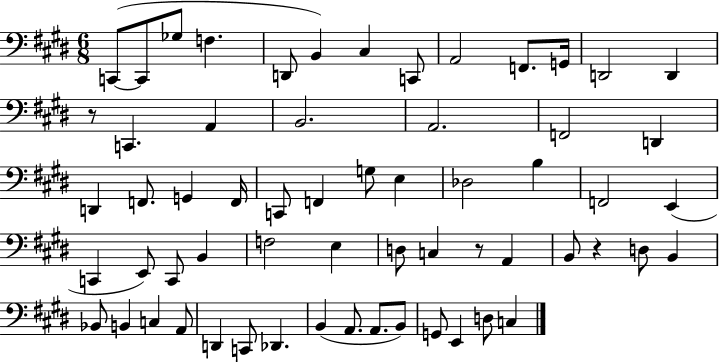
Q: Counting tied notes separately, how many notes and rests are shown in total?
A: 61